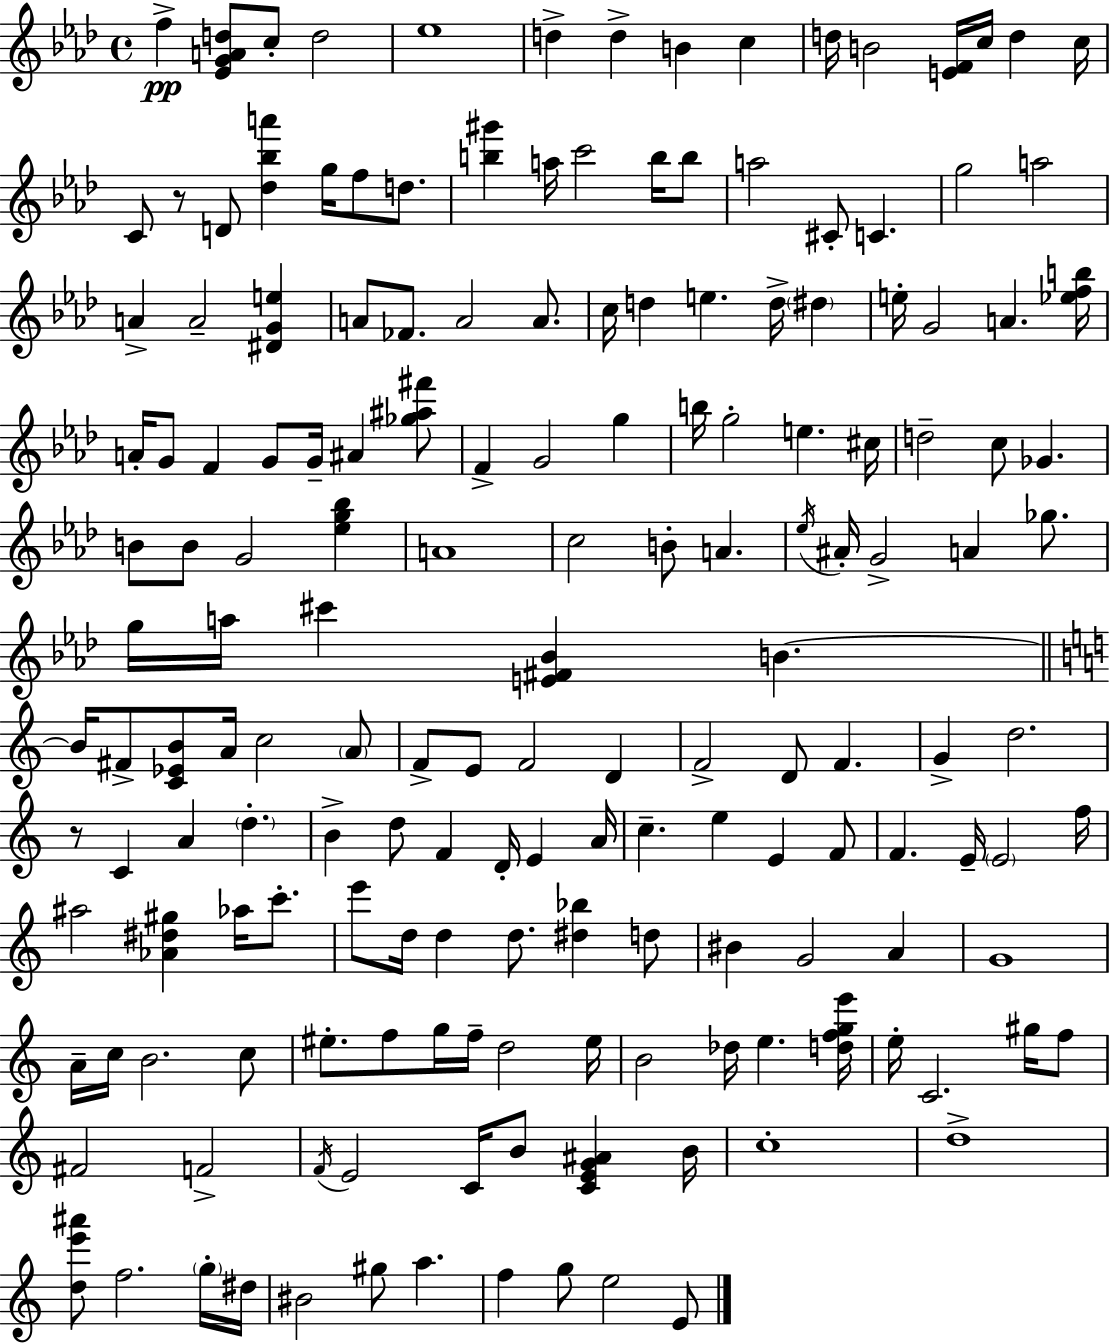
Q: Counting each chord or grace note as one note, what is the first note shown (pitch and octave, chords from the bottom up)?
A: F5